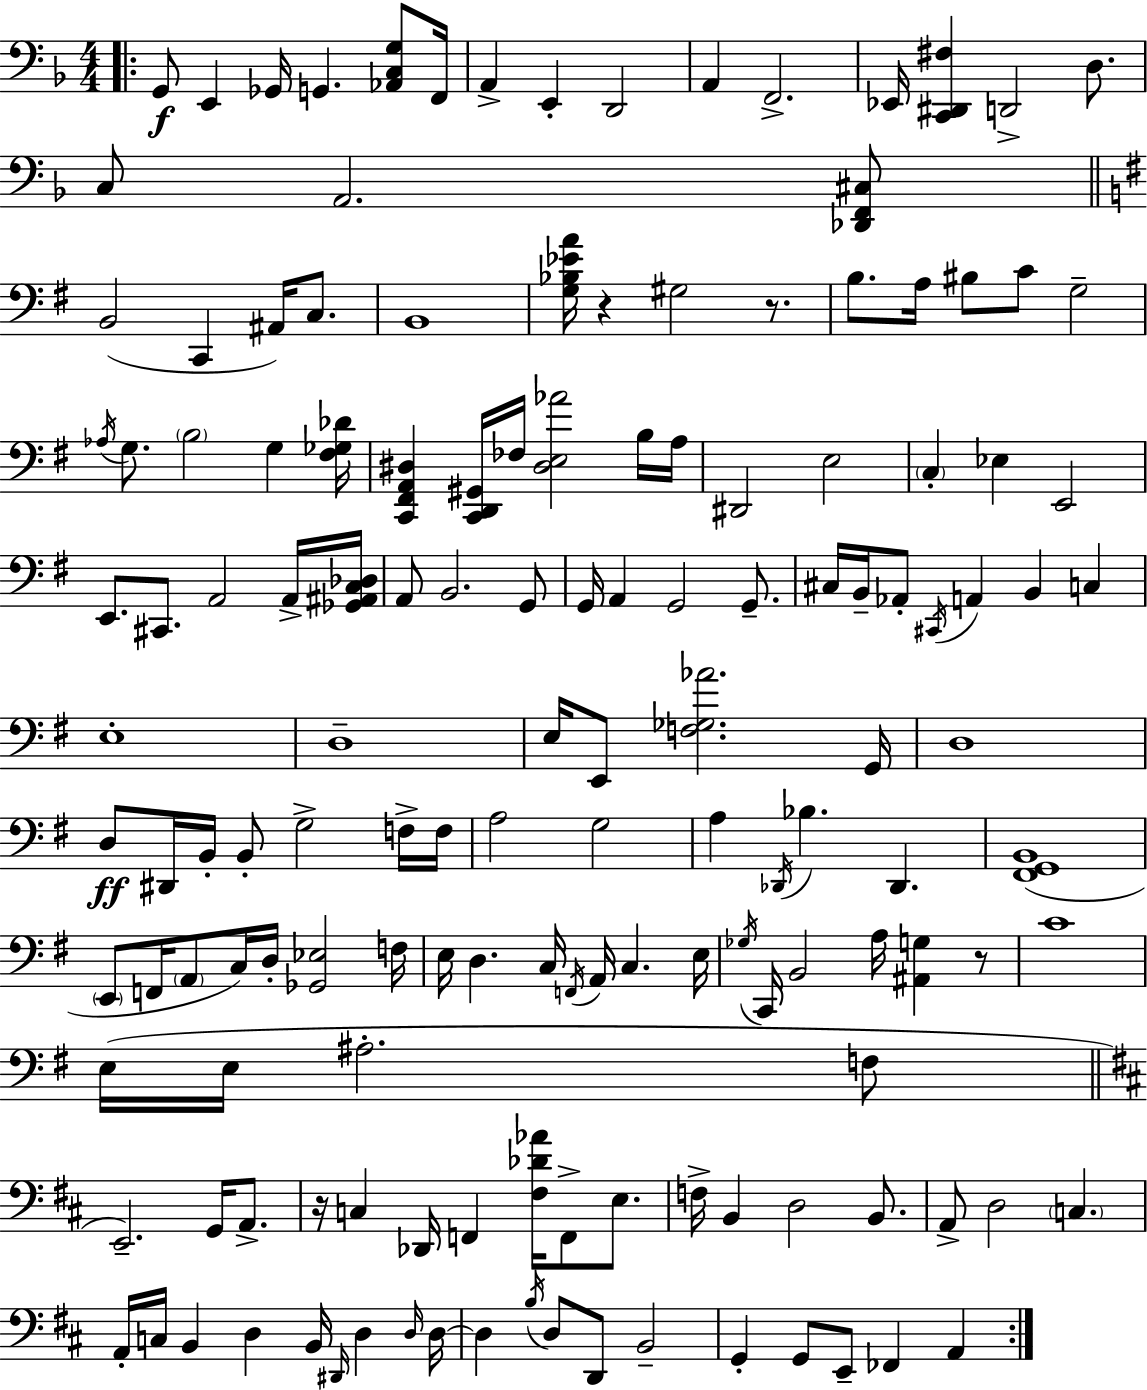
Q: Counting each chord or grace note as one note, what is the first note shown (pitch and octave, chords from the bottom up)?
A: G2